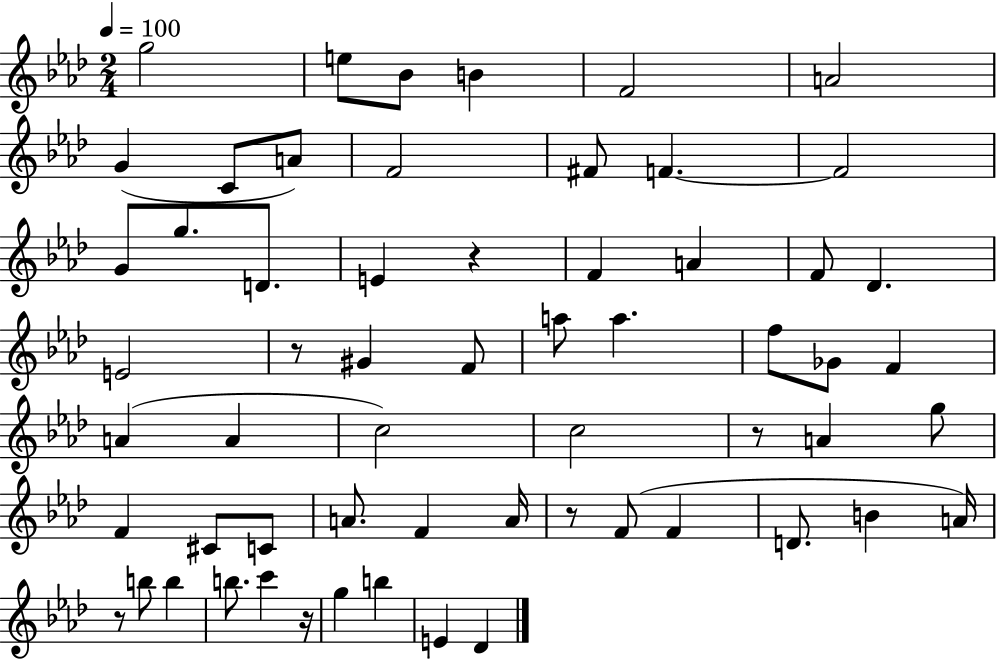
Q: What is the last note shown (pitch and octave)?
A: Db4